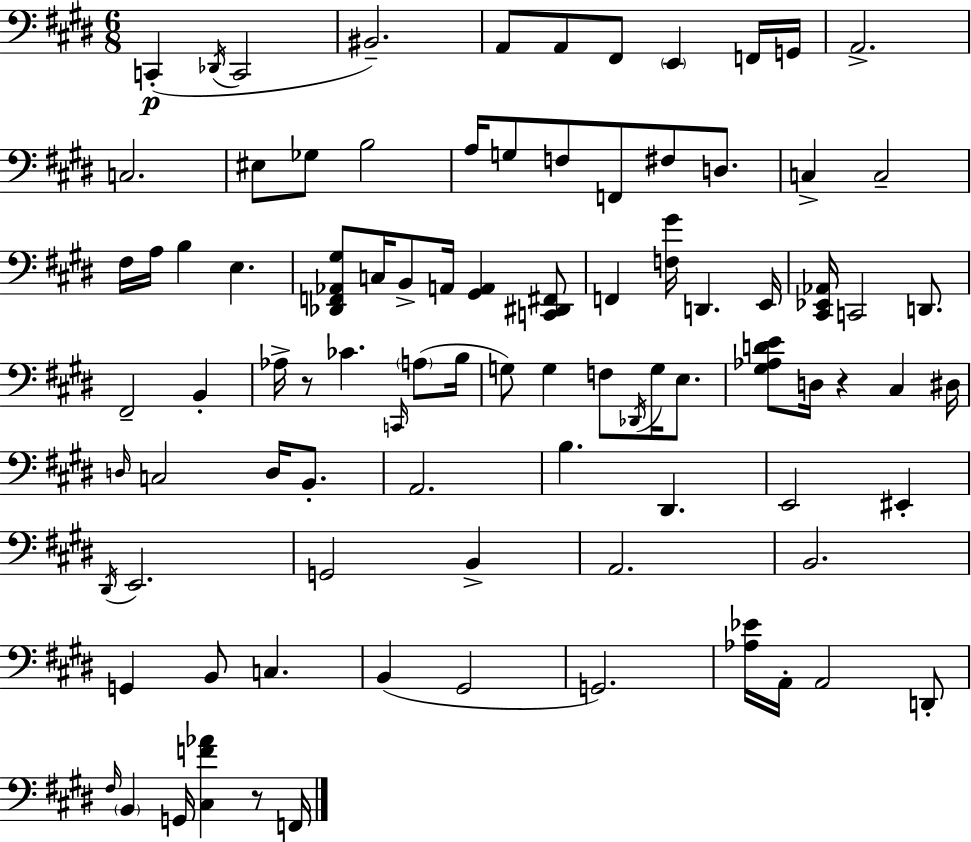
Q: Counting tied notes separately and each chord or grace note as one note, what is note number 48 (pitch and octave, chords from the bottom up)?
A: G3